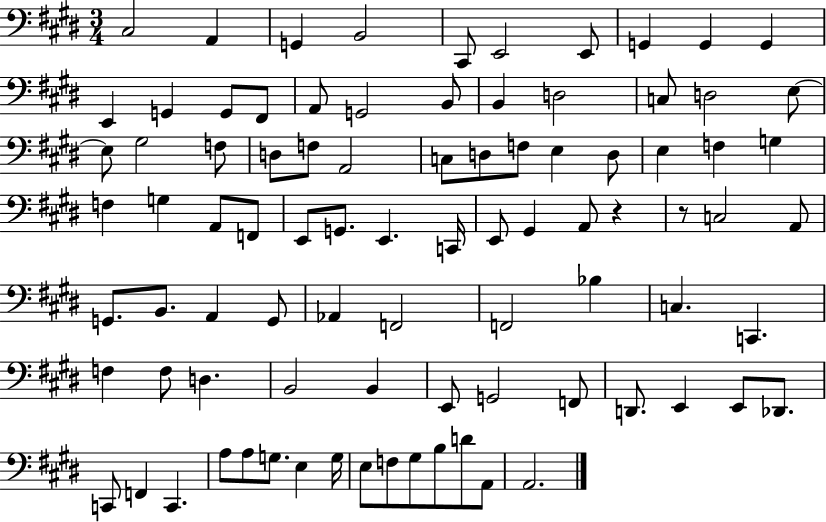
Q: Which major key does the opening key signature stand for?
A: E major